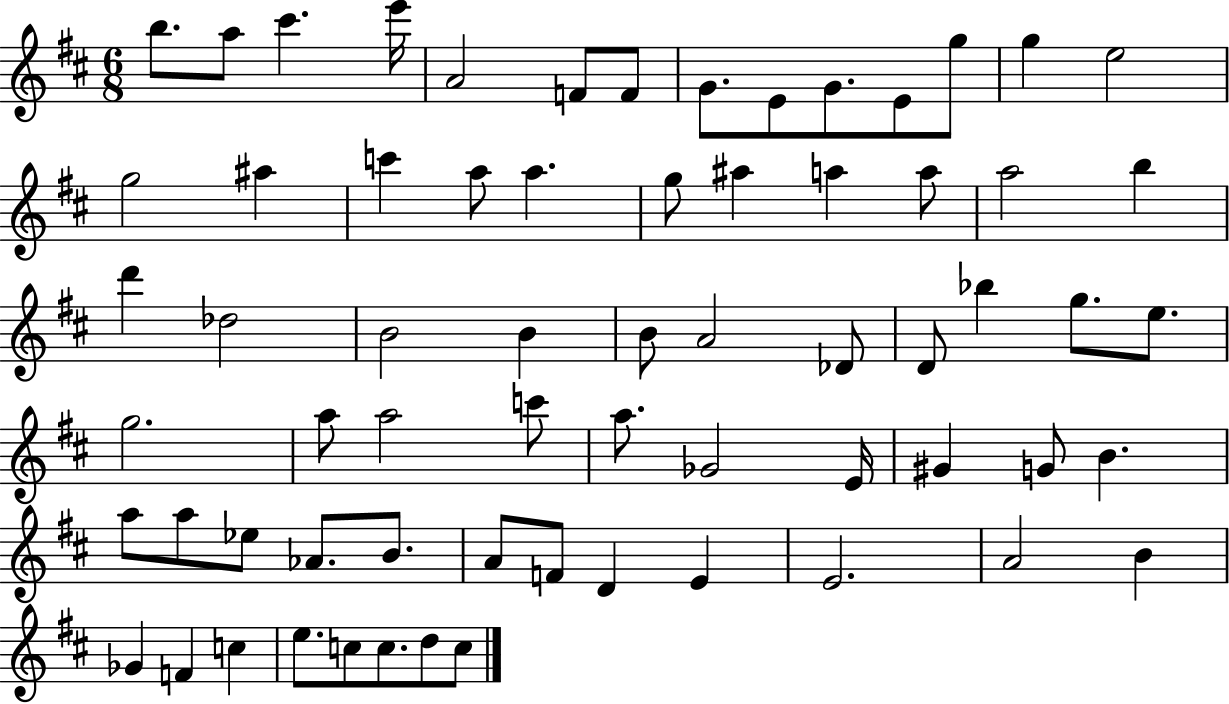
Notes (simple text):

B5/e. A5/e C#6/q. E6/s A4/h F4/e F4/e G4/e. E4/e G4/e. E4/e G5/e G5/q E5/h G5/h A#5/q C6/q A5/e A5/q. G5/e A#5/q A5/q A5/e A5/h B5/q D6/q Db5/h B4/h B4/q B4/e A4/h Db4/e D4/e Bb5/q G5/e. E5/e. G5/h. A5/e A5/h C6/e A5/e. Gb4/h E4/s G#4/q G4/e B4/q. A5/e A5/e Eb5/e Ab4/e. B4/e. A4/e F4/e D4/q E4/q E4/h. A4/h B4/q Gb4/q F4/q C5/q E5/e. C5/e C5/e. D5/e C5/e